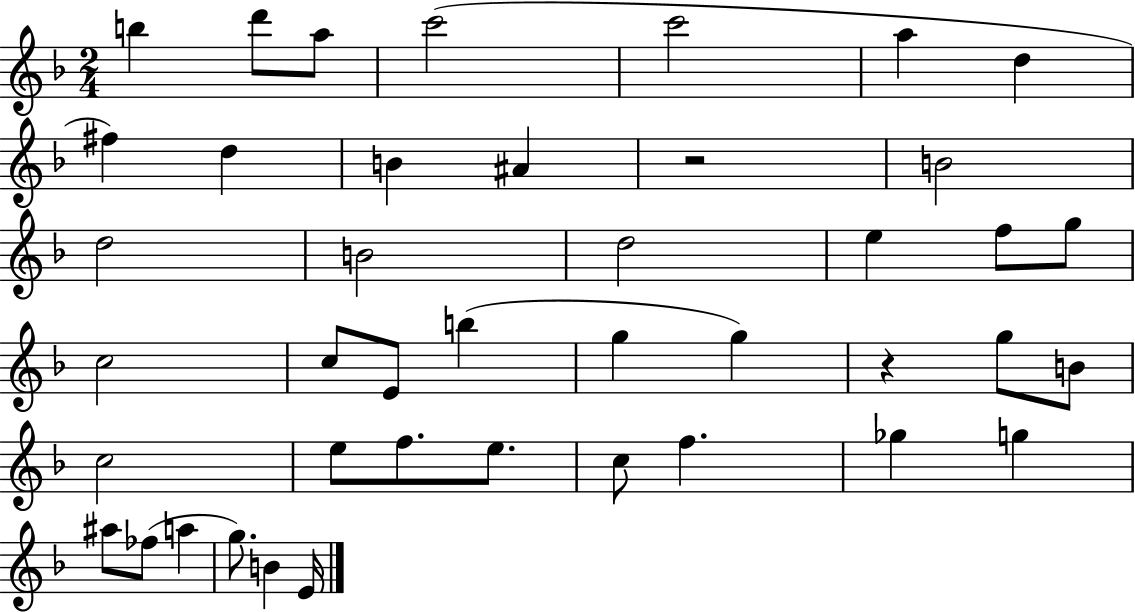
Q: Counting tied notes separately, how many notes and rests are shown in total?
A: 42